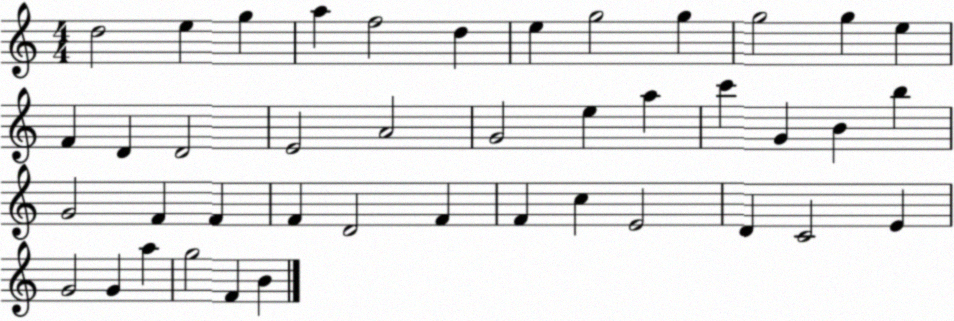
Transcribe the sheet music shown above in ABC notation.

X:1
T:
M:4/4
L:1/8
K:C
d4 e2 g2 | a2 f4 d2 | e2 g4 g2 | g4 g2 e2 |
F2 D2 D4 | E4 A4 | G4 e2 a2 | c'2 G2 B2 b2 |
G4 F2 F2 | F2 D4 F2 | F2 c2 E4 | D2 C4 E2 |
G4 G2 a2 | g4 F2 B2 |]